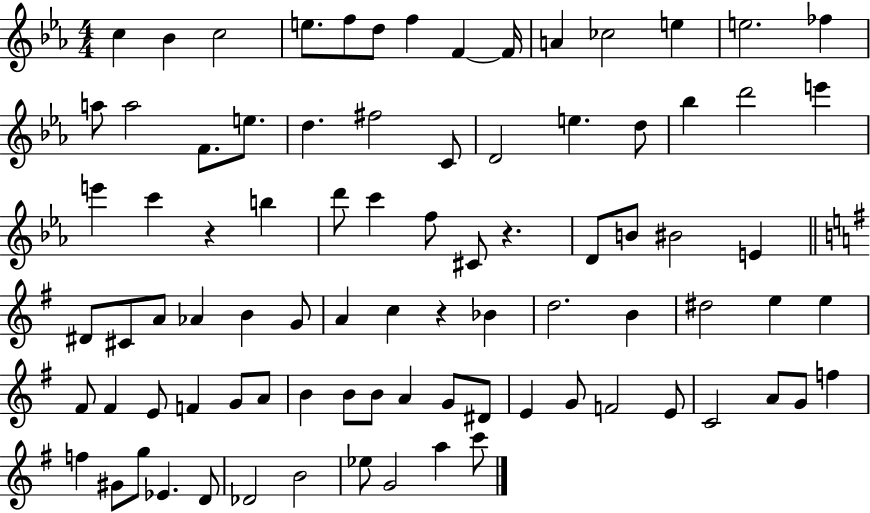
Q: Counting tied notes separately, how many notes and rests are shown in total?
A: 86